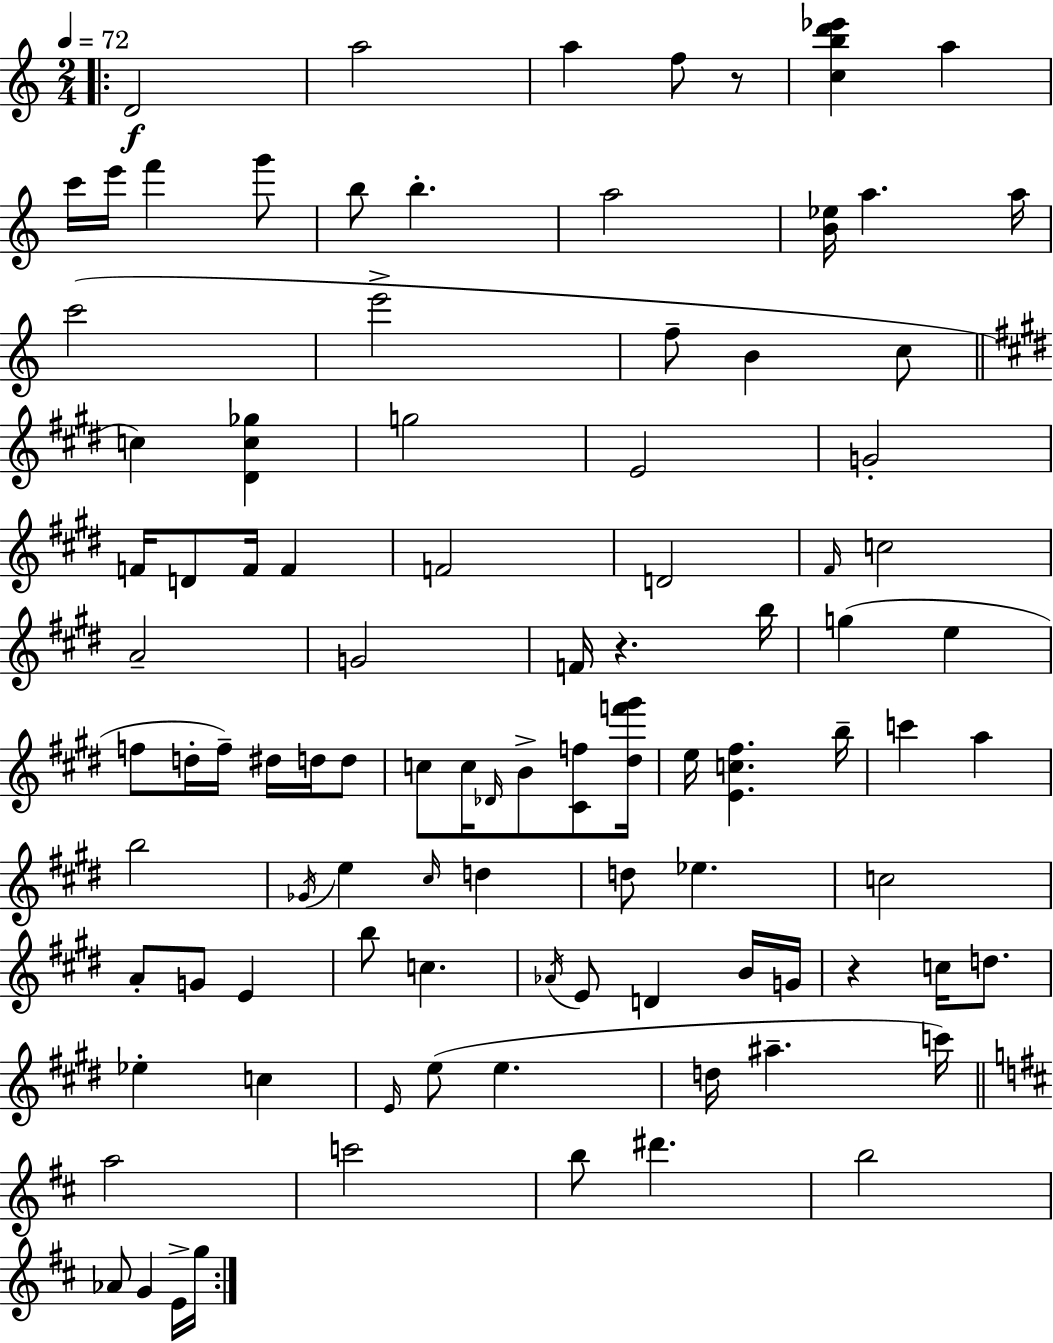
X:1
T:
M:2/4
L:1/8
Q:1/4=72
K:C
|: !f!D4 | a4 | a2 f z | [cbd'_e']2 a2 |
c'/2 e'/2 f'2 g' | b .b3 | a4 | [B_e]/2 a3 a/2 |
(c'4 | !accent!e'4 | !tenuto!f B2 c ||
K:E
=c2) [D=c_g]2 | =g4 | E4 | .=G4 |
=F/2 =D =F/2 =F2 | =F4 | =D4 | {F/2} =c4 |
!tenuto!A4 | =G4 | =F/2 z3 b/2 | (=g2 e2 |
=f .=d/2 !tenuto!=f/2) ^d/2 =d/2 =d | =c =c/2 {_D/2} !accent!B [^C=f] [^d=f'g']/2 | e/2 [E=cf]3 !tenuto!b/2 | =c'2 a2 |
b4 | {/_G/2} e2 {c/2} =d2 | =d _e3 | =c4 |
.A =G E2 | b =c3 | {/_A/2} E =D2 B/2 =G/2 | z2 =c/2 =d3/2 |
._e2 =c2 | {E/2} (e e3 | =d/2 !tenuto!^a3 =c'/2) ||
K:D
a4 | =c'4 | b ^d'3 | b4 |
_A G2 !accent!E/2 g/2 :|